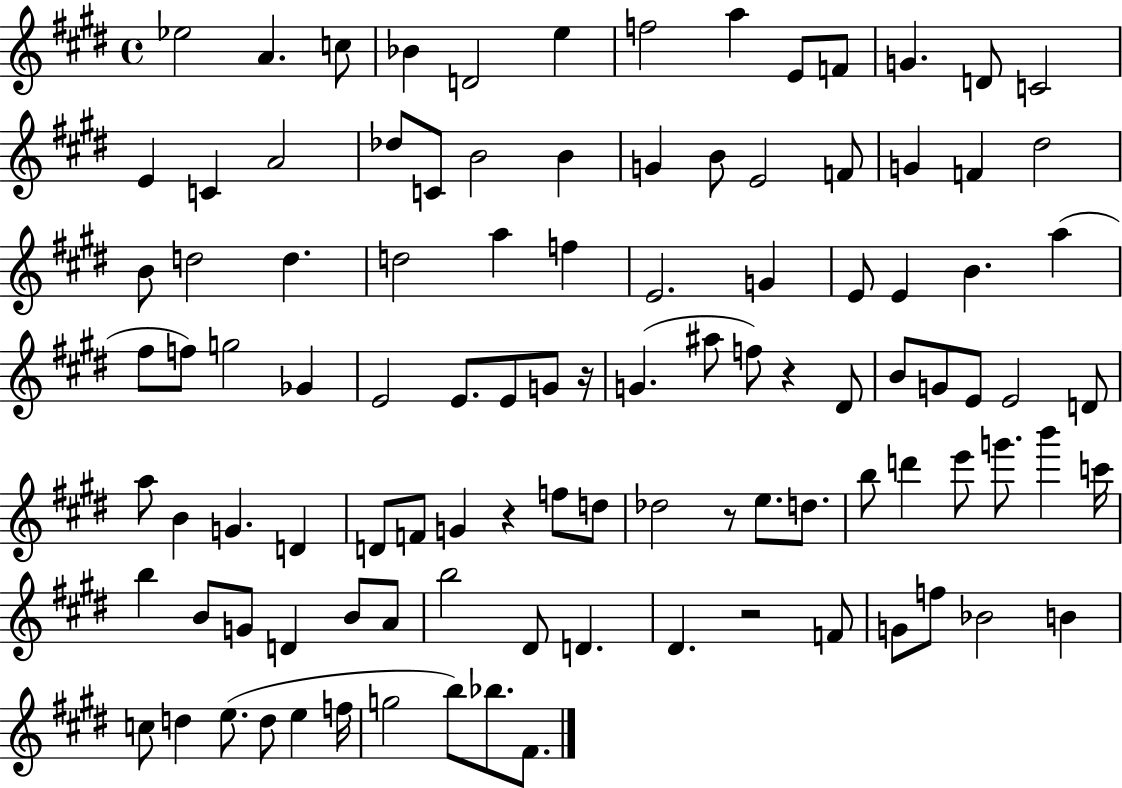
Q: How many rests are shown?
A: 5